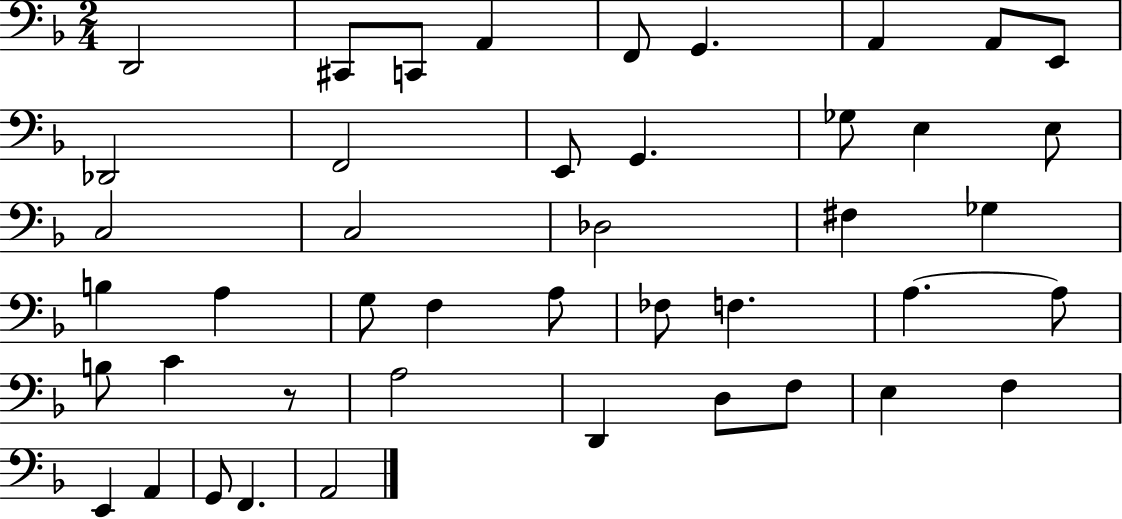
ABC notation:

X:1
T:
M:2/4
L:1/8
K:F clef=bass
D,,4 | ^C,, =C,, A,,2 | F,, G,,3 | A,,2 A,, E,, |
_D,,4 | F,,4 | E,, G,,3 | _G, E,2 E, |
C,4 | C,4 | _D,4 | ^F,2 _G,2 |
=B,2 A,2 | G, F,2 A, | _F, =F,3 | A,3- A, |
=B, C2 z | A,4 | D,,2 D, F, | E,2 F,2 |
E,,2 A,,2 | G,, F,,3 | A,,4 |]